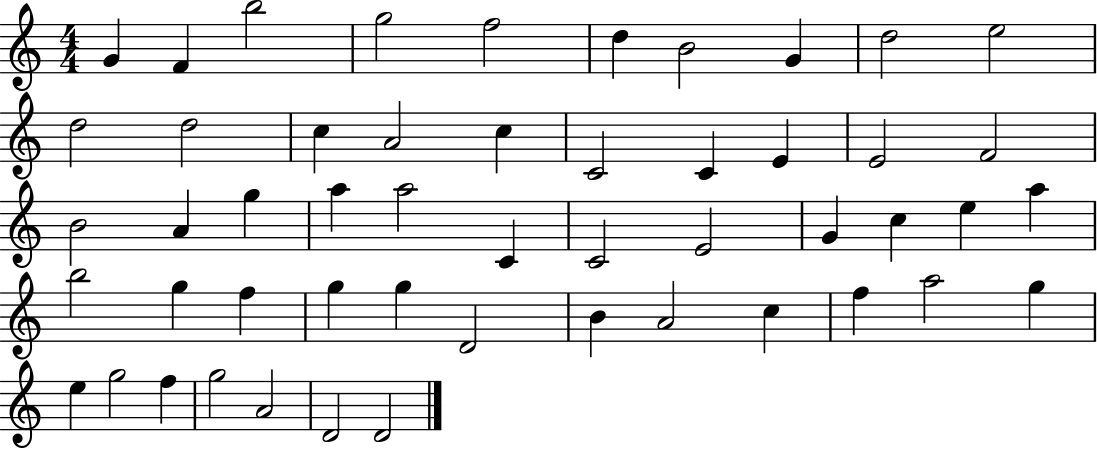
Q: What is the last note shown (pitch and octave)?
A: D4